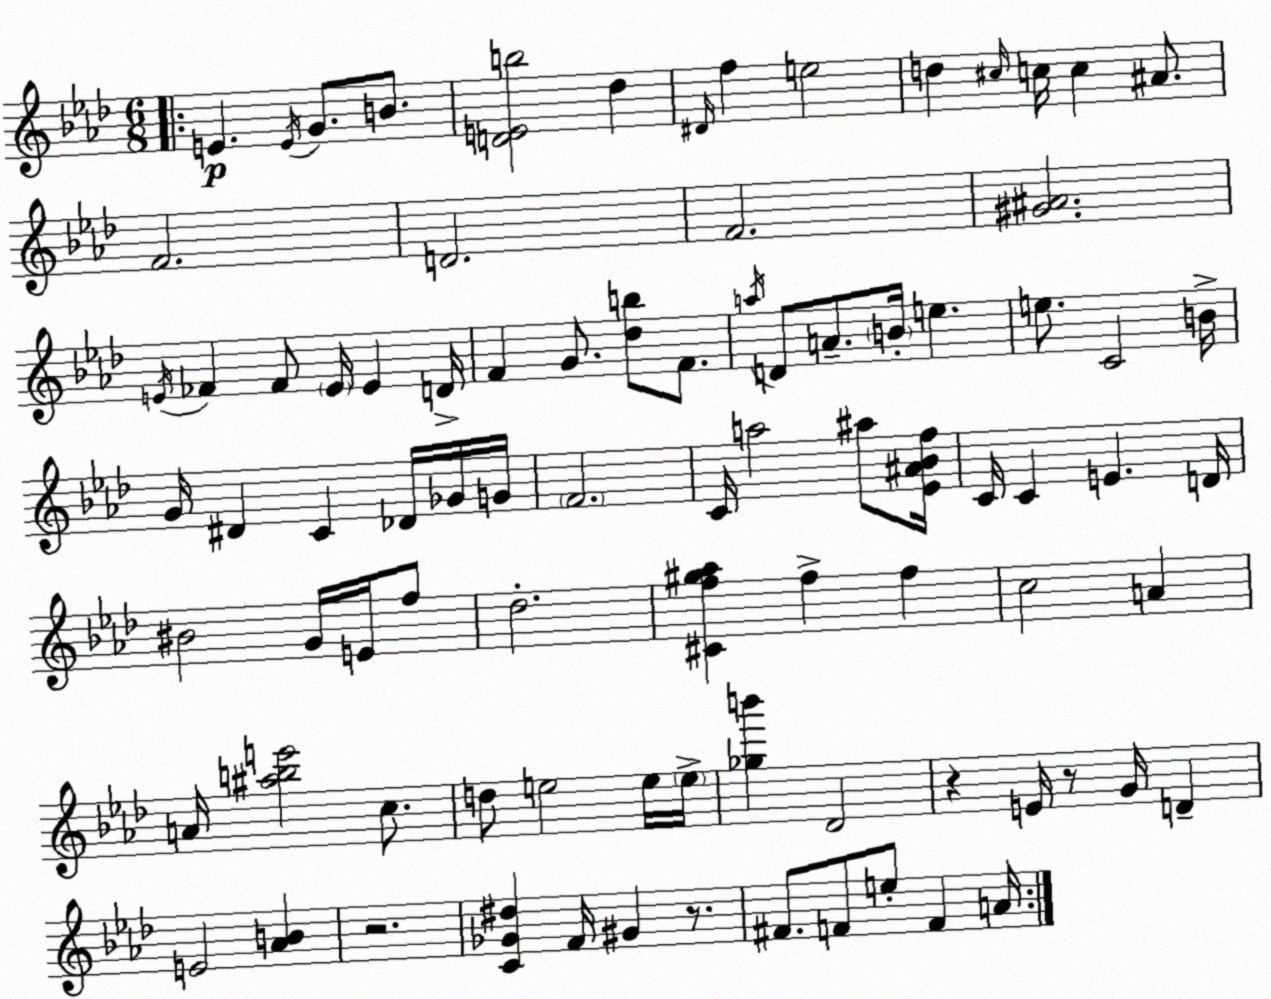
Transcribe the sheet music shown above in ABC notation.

X:1
T:
M:6/8
L:1/8
K:Ab
|: !p!=E3 {/=E/2} G3/2 =B3/2 | [=D=E=b]4 _d2 | {^D/2} f2 =e4 | =d2 {^c/2} =c/2 =c2 ^A3/2 |
F6 | =D6 | F6 | [^G^A]6 |
{/=E/2} _F2 _F =E/2 =E2 !accent!=D/2 | F2 G3/2 [d=b] F3/2 | {/=a/2} =D !tenuto!=A3/2 .=B/2 =e3 | =e3/2 C4 !accent!=B/2 |
G/2 ^D2 C2 _D/2 _G/2 =G/2 | F6 | C/2 =a4 ^a [E^ABf]/2 | C/2 C2 =E3 =D/2 |
^B4 G/2 =E/2 f | .d6 | [^Cf^ga]2 !accent!f2 f2 | c4 =A2 |
=A/2 [^a=b=e']4 c3/2 | =d =e4 =e/2 !accent!=e/2 | [_g=b']2 D4 | z2 =E/2 z G/2 !tenuto!=D2 |
=E4 [A=B]2 | z6 | [C_G^d]2 F/2 ^G2 z3/2 | ^F3/2 =F .=e =F2 =A/2 :|